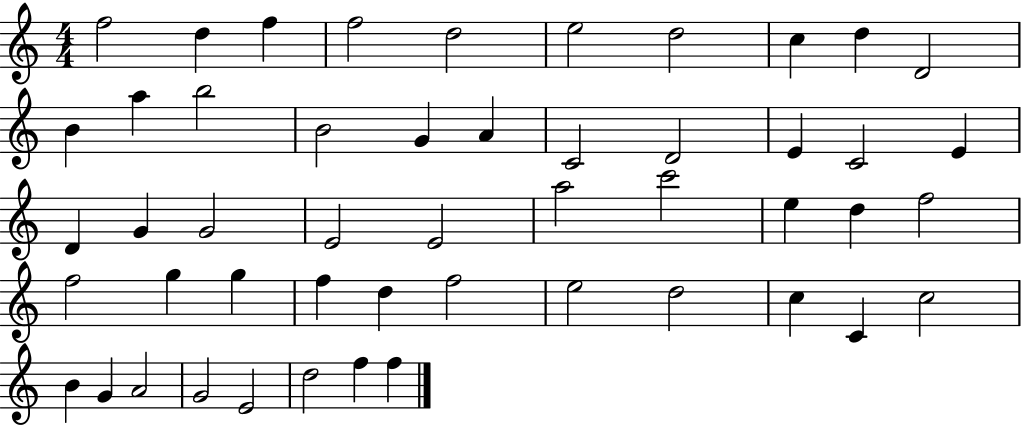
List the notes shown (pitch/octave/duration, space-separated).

F5/h D5/q F5/q F5/h D5/h E5/h D5/h C5/q D5/q D4/h B4/q A5/q B5/h B4/h G4/q A4/q C4/h D4/h E4/q C4/h E4/q D4/q G4/q G4/h E4/h E4/h A5/h C6/h E5/q D5/q F5/h F5/h G5/q G5/q F5/q D5/q F5/h E5/h D5/h C5/q C4/q C5/h B4/q G4/q A4/h G4/h E4/h D5/h F5/q F5/q